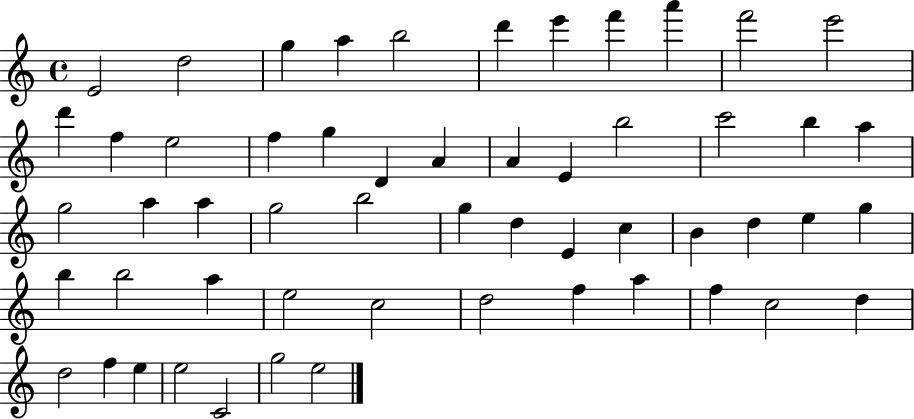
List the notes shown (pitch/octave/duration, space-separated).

E4/h D5/h G5/q A5/q B5/h D6/q E6/q F6/q A6/q F6/h E6/h D6/q F5/q E5/h F5/q G5/q D4/q A4/q A4/q E4/q B5/h C6/h B5/q A5/q G5/h A5/q A5/q G5/h B5/h G5/q D5/q E4/q C5/q B4/q D5/q E5/q G5/q B5/q B5/h A5/q E5/h C5/h D5/h F5/q A5/q F5/q C5/h D5/q D5/h F5/q E5/q E5/h C4/h G5/h E5/h